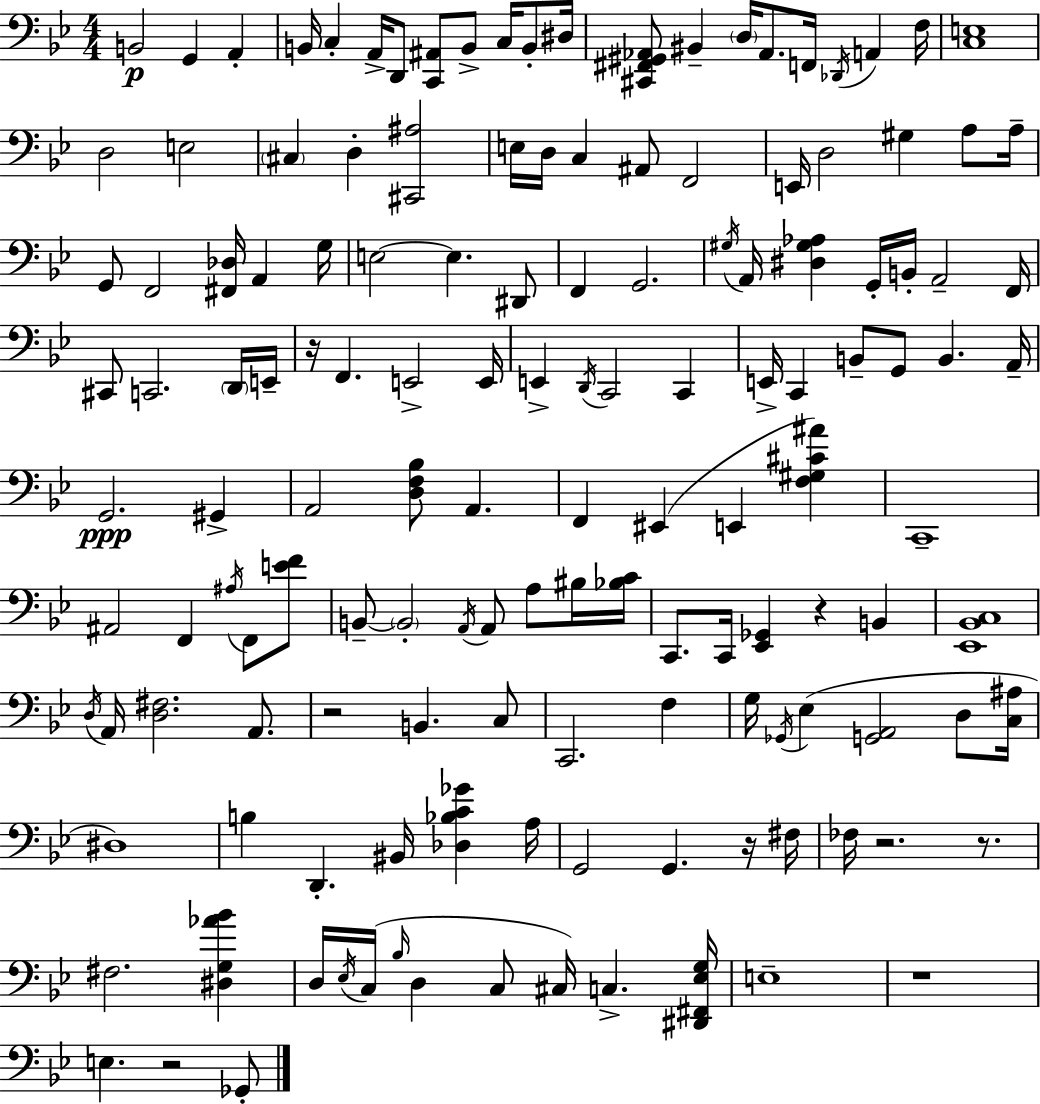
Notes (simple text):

B2/h G2/q A2/q B2/s C3/q A2/s D2/e [C2,A#2]/e B2/e C3/s B2/e D#3/s [C#2,F#2,G#2,Ab2]/e B#2/q D3/s Ab2/e. F2/s {Db2/s} A2/q F3/s [C3,E3]/w D3/h E3/h C#3/q D3/q [C#2,A#3]/h E3/s D3/s C3/q A#2/e F2/h E2/s D3/h G#3/q A3/e A3/s G2/e F2/h [F#2,Db3]/s A2/q G3/s E3/h E3/q. D#2/e F2/q G2/h. {G#3/s} A2/s [D#3,G#3,Ab3]/q G2/s B2/s A2/h F2/s C#2/e C2/h. D2/s E2/s R/s F2/q. E2/h E2/s E2/q {D2/s} C2/h C2/q E2/s C2/q B2/e G2/e B2/q. A2/s G2/h. G#2/q A2/h [D3,F3,Bb3]/e A2/q. F2/q E#2/q E2/q [F3,G#3,C#4,A#4]/q C2/w A#2/h F2/q {A#3/s} F2/e [E4,F4]/e B2/e B2/h {A2/s} A2/e A3/e B#3/s [Bb3,C4]/s C2/e. C2/s [Eb2,Gb2]/q R/q B2/q [Eb2,Bb2,C3]/w {D3/s} A2/s [D3,F#3]/h. A2/e. R/h B2/q. C3/e C2/h. F3/q G3/s {Gb2/s} Eb3/q [G2,A2]/h D3/e [C3,A#3]/s D#3/w B3/q D2/q. B#2/s [Db3,Bb3,C4,Gb4]/q A3/s G2/h G2/q. R/s F#3/s Fb3/s R/h. R/e. F#3/h. [D#3,G3,Ab4,Bb4]/q D3/s {Eb3/s} C3/s {Bb3/s} D3/q C3/e C#3/s C3/q. [D#2,F#2,Eb3,G3]/s E3/w R/w E3/q. R/h Gb2/e